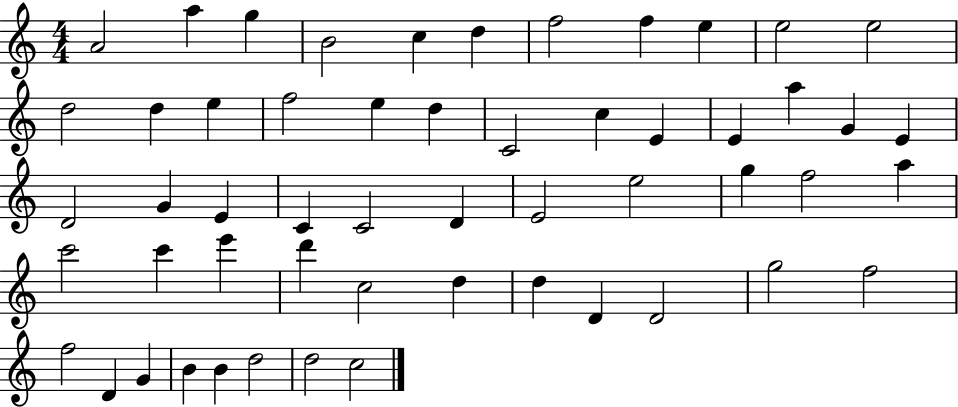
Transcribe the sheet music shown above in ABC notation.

X:1
T:
M:4/4
L:1/8
K:C
A4 a2 g2 | B4 c2 d2 | f4 f2 e2 | e4 e4 |
d4 d2 e2 | f4 e2 d2 | C4 c2 E2 | E2 a2 G2 E2 |
D4 G2 E2 | C2 C4 D2 | E4 e4 | g2 f4 a2 |
c'4 c'2 e'2 | d'2 c4 d2 | d2 D2 D4 | g4 f4 |
f4 D2 G2 | B2 B2 d4 | d4 c4 |]